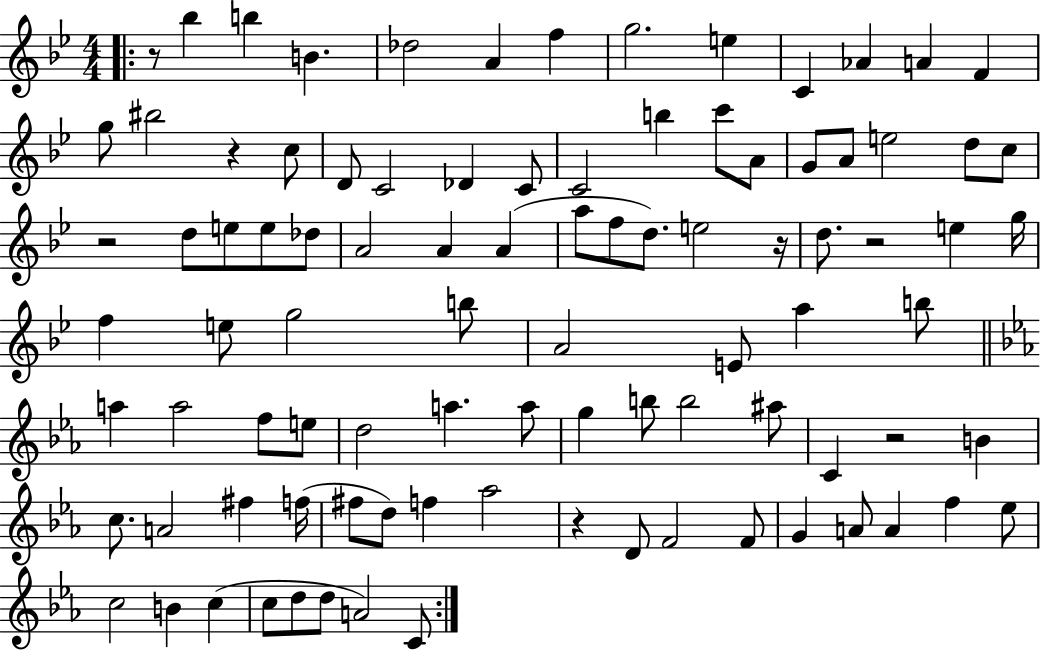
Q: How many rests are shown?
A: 7